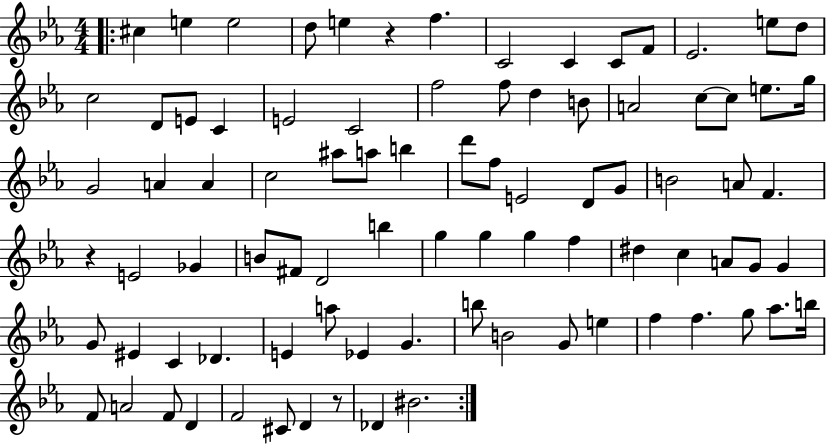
X:1
T:
M:4/4
L:1/8
K:Eb
|: ^c2 =e2 =e4 | d =e2 z2 f3 | C4 C2 C F | E6 =e d |
c4 D =E C2 | =E4 C4 | f4 f d2 =B | =A4 c- c =e3/2 g/2 |
G4 =A2 =A2 | c4 ^a =a =b2 | d' f =E4 D G | =B4 =A F3 |
z2 =E4 _G2 | =B ^F D4 =b2 | g2 g2 g2 f2 | ^d2 c2 =A G G2 |
G ^E2 C2 _D3 | =E2 =a _E2 G3 | =b =B4 G =e2 | f2 f3 g a3/2 =b/2 |
F =A4 F D2 | F4 ^C D2 z | _D2 ^B6 :|